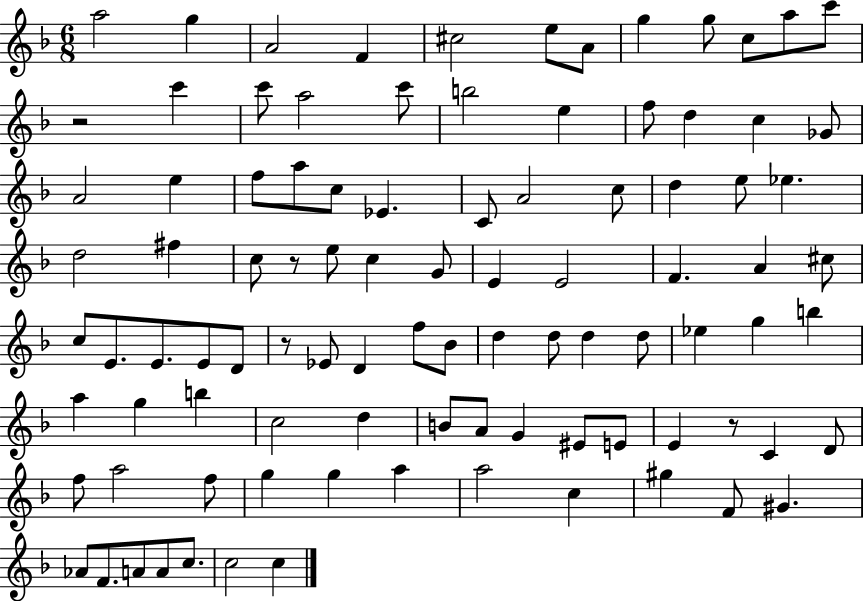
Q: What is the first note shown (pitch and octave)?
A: A5